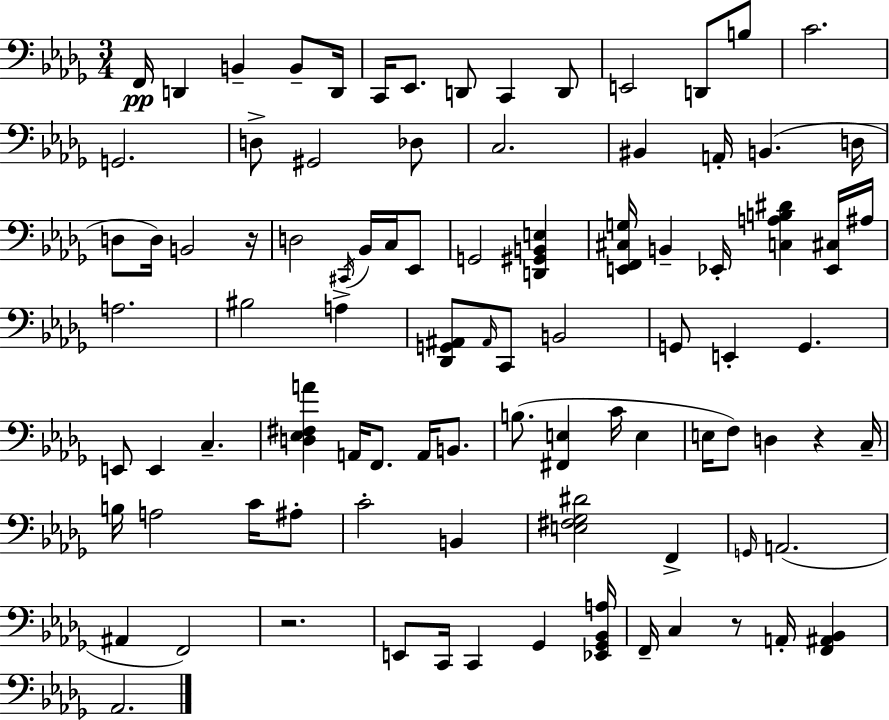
F2/s D2/q B2/q B2/e D2/s C2/s Eb2/e. D2/e C2/q D2/e E2/h D2/e B3/e C4/h. G2/h. D3/e G#2/h Db3/e C3/h. B#2/q A2/s B2/q. D3/s D3/e D3/s B2/h R/s D3/h {C#2/s} Bb2/s C3/s Eb2/e G2/h [D2,G#2,B2,E3]/q [E2,F2,C#3,G3]/s B2/q Eb2/s [C3,A3,B3,D#4]/q [Eb2,C#3]/s A#3/s A3/h. B#3/h A3/q [Db2,G2,A#2]/e {A#2/s} C2/e B2/h G2/e E2/q G2/q. E2/e E2/q C3/q. [D3,Eb3,F#3,A4]/q A2/s F2/e. A2/s B2/e. B3/e. [F#2,E3]/q C4/s E3/q E3/s F3/e D3/q R/q C3/s B3/s A3/h C4/s A#3/e C4/h B2/q [E3,F#3,Gb3,D#4]/h F2/q {G2/s} A2/h. A#2/q F2/h R/h. E2/e C2/s C2/q Gb2/q [Eb2,Gb2,Bb2,A3]/s F2/s C3/q R/e A2/s [F2,A#2,Bb2]/q Ab2/h.